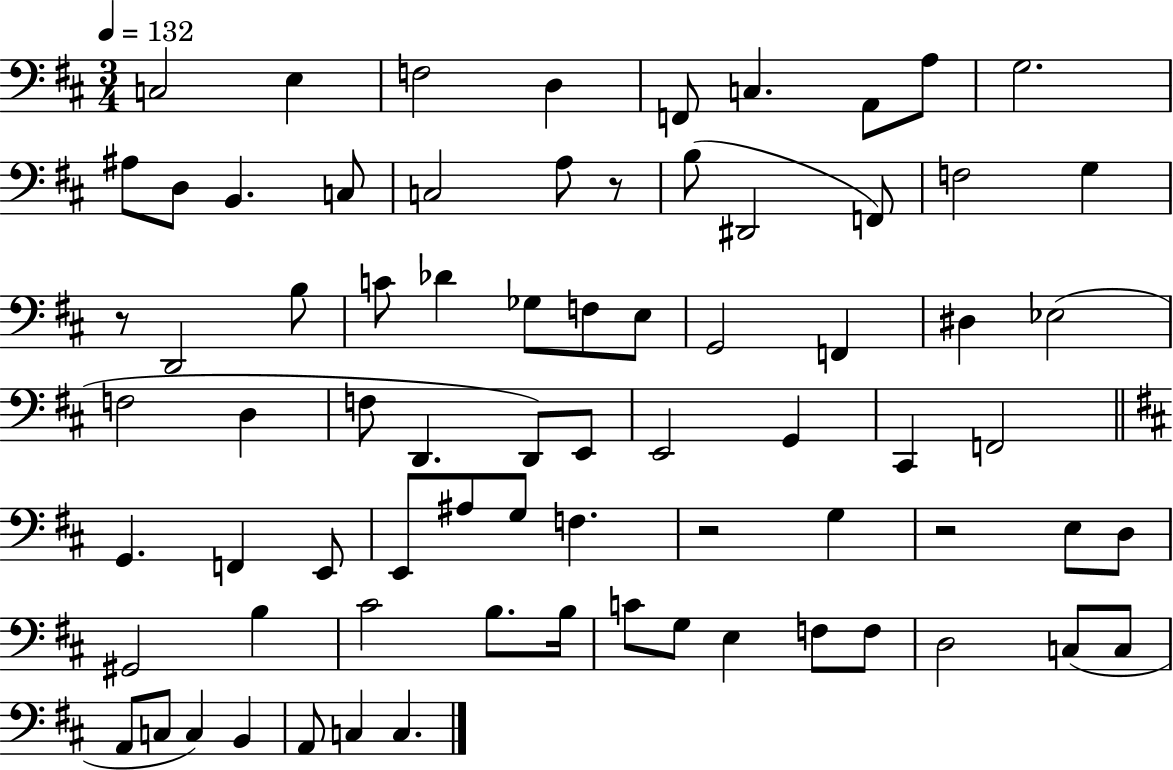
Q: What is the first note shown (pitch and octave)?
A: C3